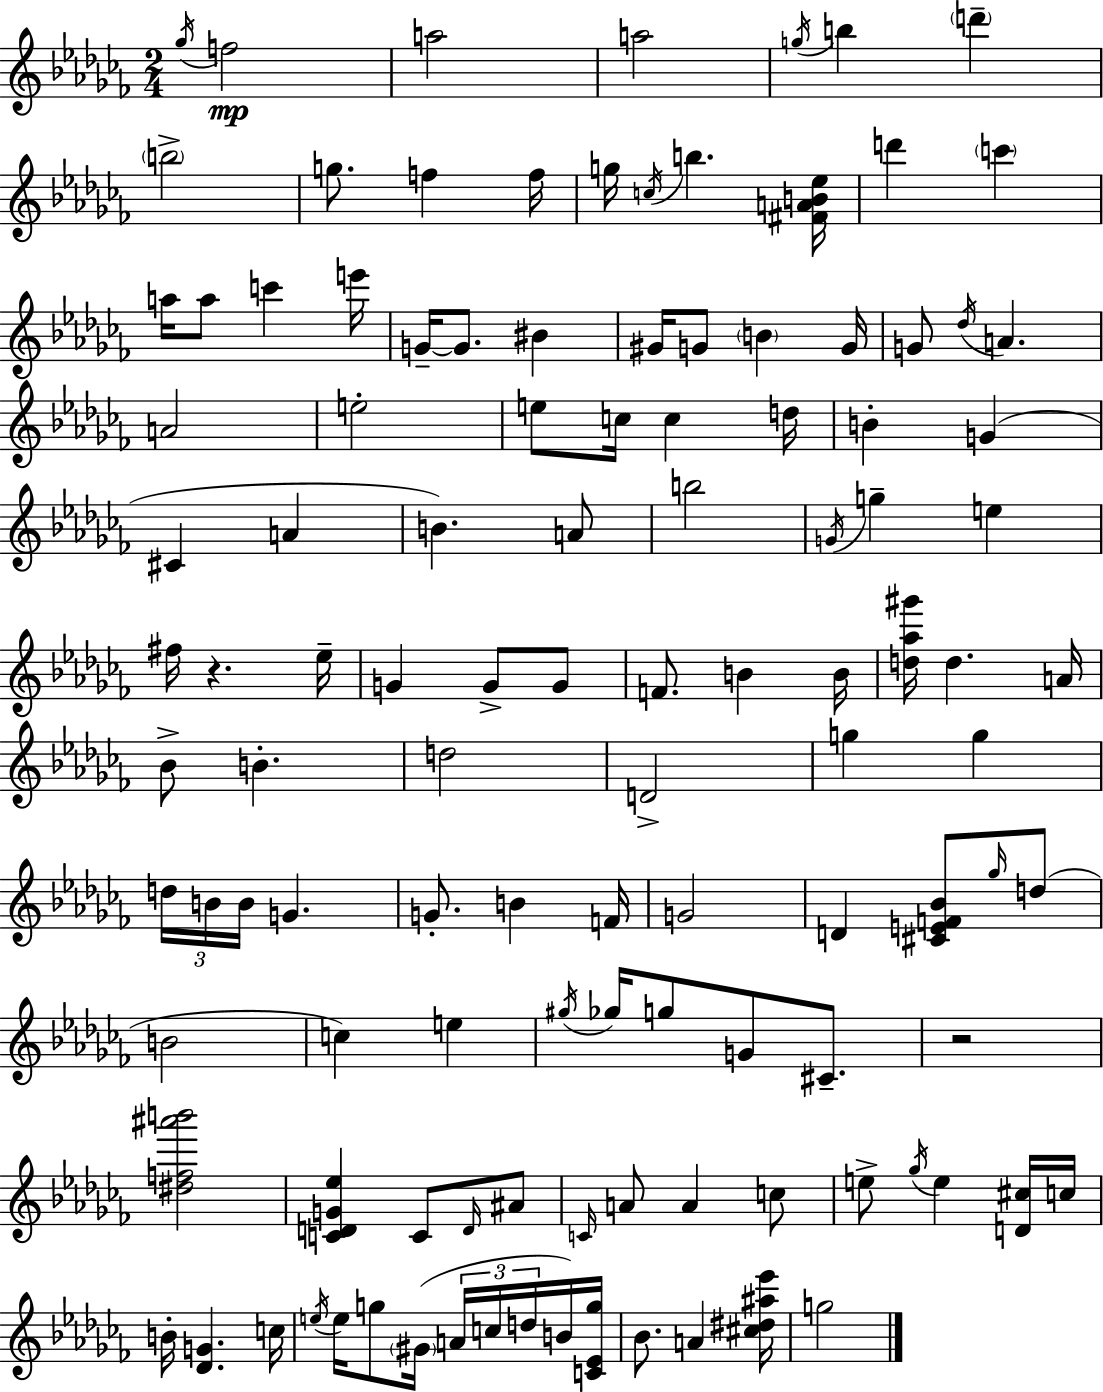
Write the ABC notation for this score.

X:1
T:
M:2/4
L:1/8
K:Abm
{/g/2} !mp!=f4 | =a4 | =a4 | {/=g/2} =b2 !tenuto!=d'2 |
!accent!=b4 | =g3/2 =f2 =f/2 | =g/2 {/=c/2} =b3 [^F=A=Be]/2 | =d'2 =c'2 |
=a/2 =a =c'2 =e'/2 | !tenuto!=G/2- =G3/2 ^B2 | ^G/2 =G =B2 =G/2 | =G {/d/2} =A3 |
=A4 | .=e4 | =e =c/2 =c2 =d/2 | .=B2 (=G2 |
^C2 =A2 | =B3) =A | =b4 | {/=G/2} !tenuto!=g2 =e2 |
^f/2 z3 !tenuto!e/2 | =G2 !accent!=G =G | =F3/2 =B2 =B/2 | [=da^g']/2 =d3 =A/2 |
!accent!B .=B3 | =d4 | !accent!=D4 | =g2 =g2 |
(3=d/2 =B/2 =B/2 =G3 | .=G3/2 =B2 =F/2 | =G4 | =D2 [^C=E=FB] {g/2} (=d |
=B4 | =c2) =e2 | {/^g/2} _g/2 =g =G !tenuto!^C3/2 | z4 |
[^d=f^a'=b']4 | [=C=D=Ge]2 =C {=D/2} ^A | {=C/2} =A =A2 =c | !accent!=e {/g/2} =e2 [=D^c]/2 =c/2 |
.=B/2 [D=G]3 =c/2 | {/=e/2} =e/2 =g (^G/2 (3=A/2 =c/2 =d/2 =B/2) [=C_E=g]/2 | B3/2 =A2 [^c^d^ae']/2 | =g4 |]